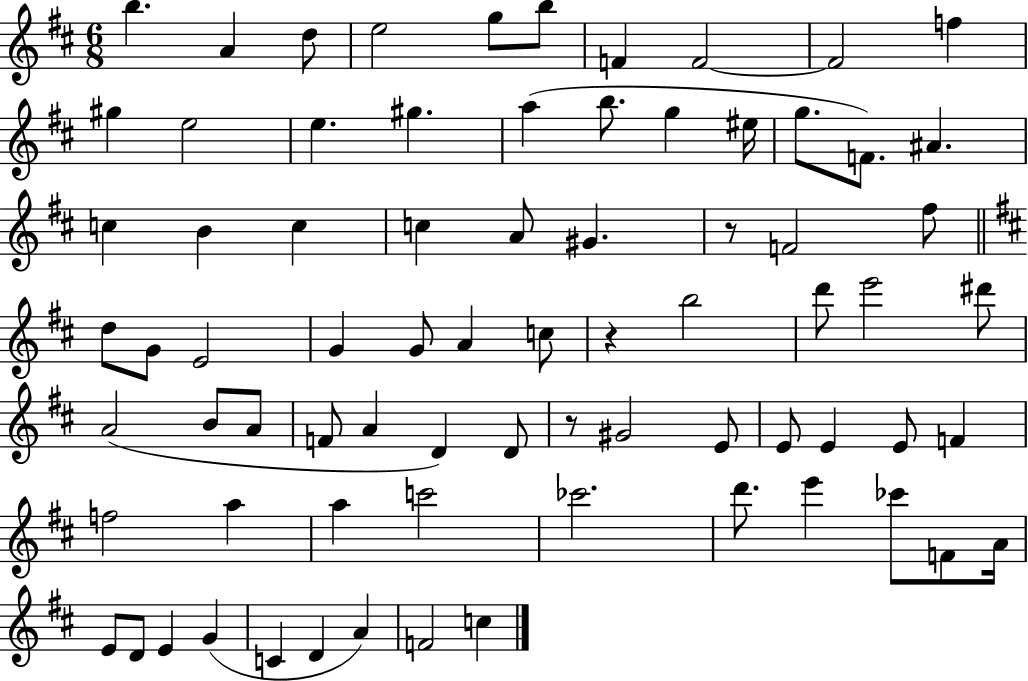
X:1
T:
M:6/8
L:1/8
K:D
b3 A2 d | e4 g b | =F2 =F4- | =F4 =f2 |
^g2 e4 | e3 ^g3 | (a2 b3/2 g2 ^e/2 | g3/2 =F3/2) ^A3 |
=c2 B2 =c2 | =c2 A ^G3 | z =F4 ^f ||
K:D
d G E4 | G2 G A2 =c | z2 b4 | d' e'4 ^d' |
(A4 B A | =F A2 D2) D | z ^G4 E | E E2 E =F2 |
=f4 a2 | a2 =c'4 | _c'6 | d'3/2 e'2 _c' =F A/2 |
E D E2 (G2 | =C2 D2 A2) | =F4 =c2 |]